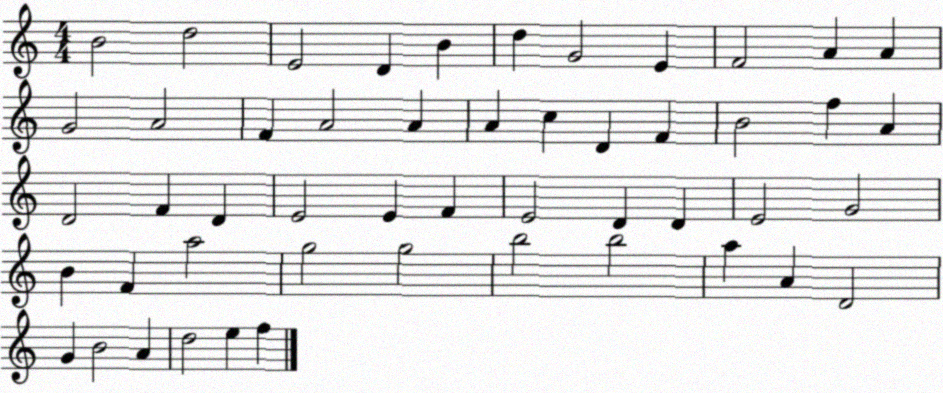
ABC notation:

X:1
T:
M:4/4
L:1/8
K:C
B4 d4 | E4 D2 B2 | d2 G4 E2 | F4 A2 A2 |
G4 A4 | F2 A4 A2 | A2 c2 D2 F2 | B4 f2 A2 |
D4 F2 D2 | E4 E2 F2 | E4 D2 D2 | E4 G4 |
B2 F2 a4 | g4 g4 | b4 b4 | a2 A2 D4 |
G2 B4 A2 | d4 e2 f2 |]